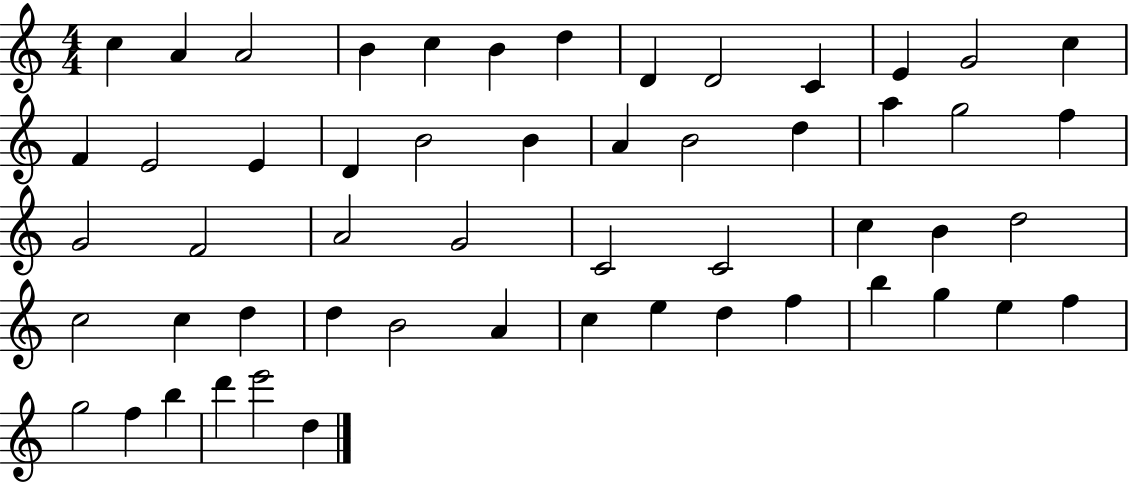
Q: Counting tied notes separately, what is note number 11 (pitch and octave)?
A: E4